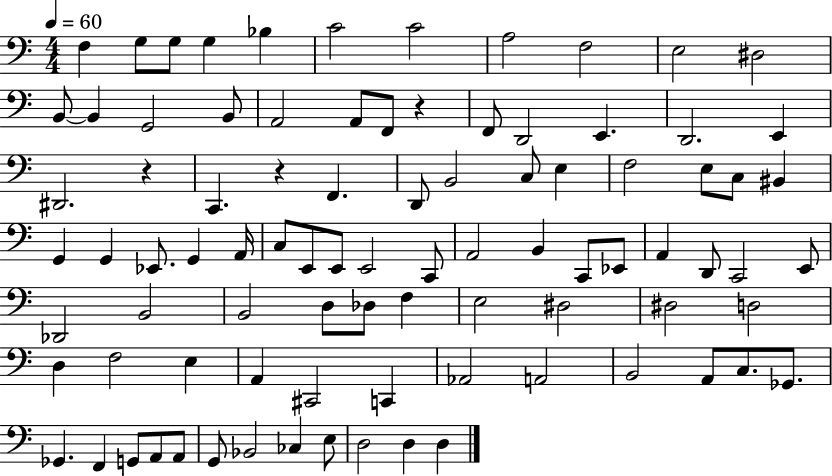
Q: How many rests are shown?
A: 3